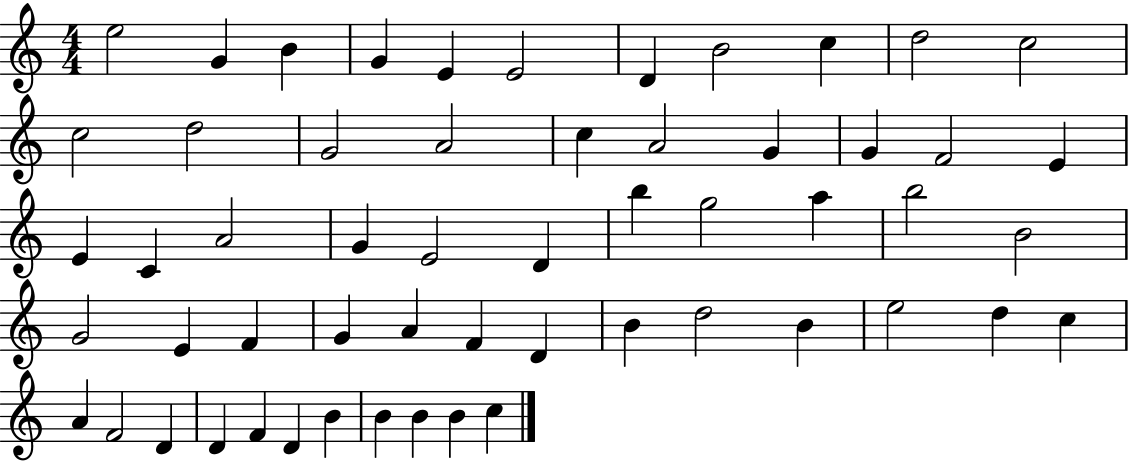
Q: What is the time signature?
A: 4/4